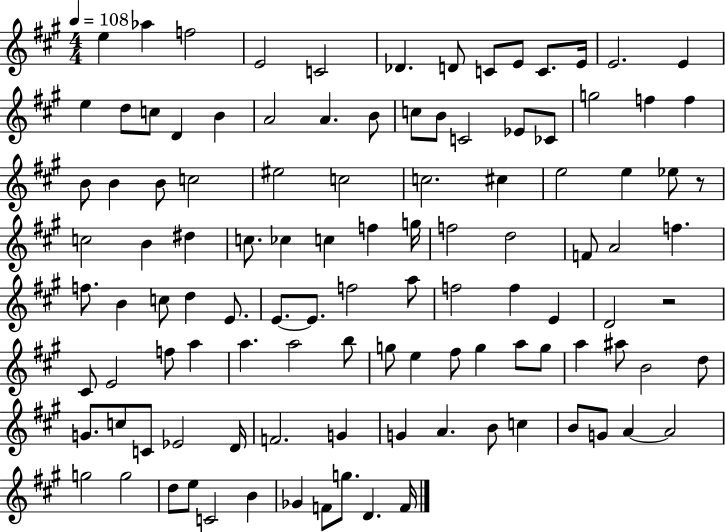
X:1
T:
M:4/4
L:1/8
Q:1/4=108
K:A
e2 _a2 =f4 | E4 =C4 | _D3 =D =C E =C3/2 E/2 | E6 E2 |
e2 d =c D2 B2 | A4 A3 B | =c B =C4 _E _C | =g4 =f2 =f2 |
B B2 B =c4 | ^e4 =c4 | =c6 ^c2 | e4 e2 _e z |
=c4 B2 ^d2 | =c3/2 _c2 =c2 =f2 =g/2 | =f4 d4 | =F A4 =f3 |
=f3/2 B2 =c d2 E3/2 | E3/2- E3/2 =f4 a | =f4 =f2 E2 | D4 z4 |
C E4 =f a2 | a3 a4 b | =g e2 f =g2 a =g | a2 ^a B4 d |
=G3/2 =c =C _E4 D/2 | =F6 =G2 | =G2 A3 B =c2 | B =G A2- A4 |
=g4 =g4 | d e =C4 B2 | _G2 =F =g3/2 D3 =F/2 |]